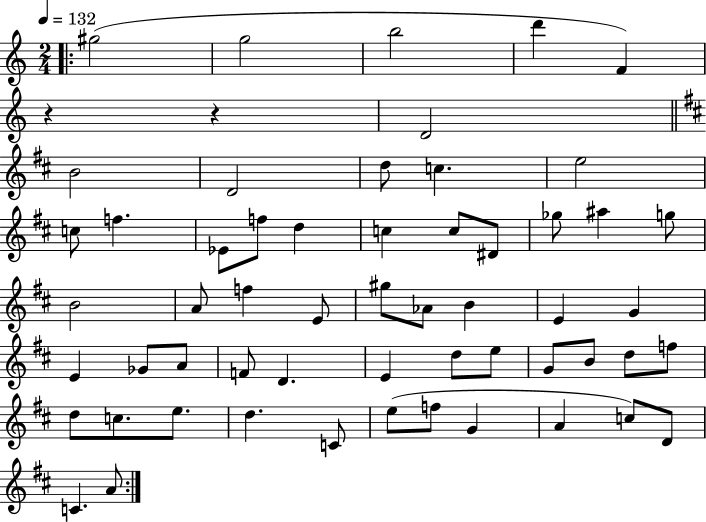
{
  \clef treble
  \numericTimeSignature
  \time 2/4
  \key c \major
  \tempo 4 = 132
  \repeat volta 2 { \bar ".|:" gis''2( | g''2 | b''2 | d'''4 f'4) | \break r4 r4 | d'2 | \bar "||" \break \key d \major b'2 | d'2 | d''8 c''4. | e''2 | \break c''8 f''4. | ees'8 f''8 d''4 | c''4 c''8 dis'8 | ges''8 ais''4 g''8 | \break b'2 | a'8 f''4 e'8 | gis''8 aes'8 b'4 | e'4 g'4 | \break e'4 ges'8 a'8 | f'8 d'4. | e'4 d''8 e''8 | g'8 b'8 d''8 f''8 | \break d''8 c''8. e''8. | d''4. c'8 | e''8( f''8 g'4 | a'4 c''8) d'8 | \break c'4. a'8 | }
}